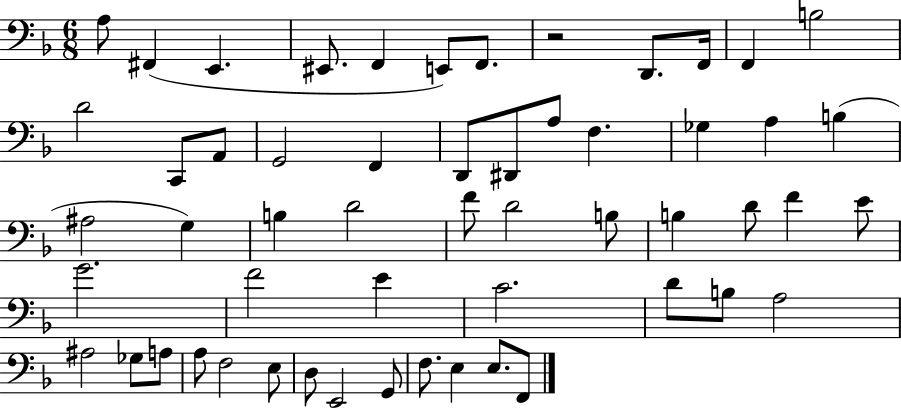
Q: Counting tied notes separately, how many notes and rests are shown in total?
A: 55